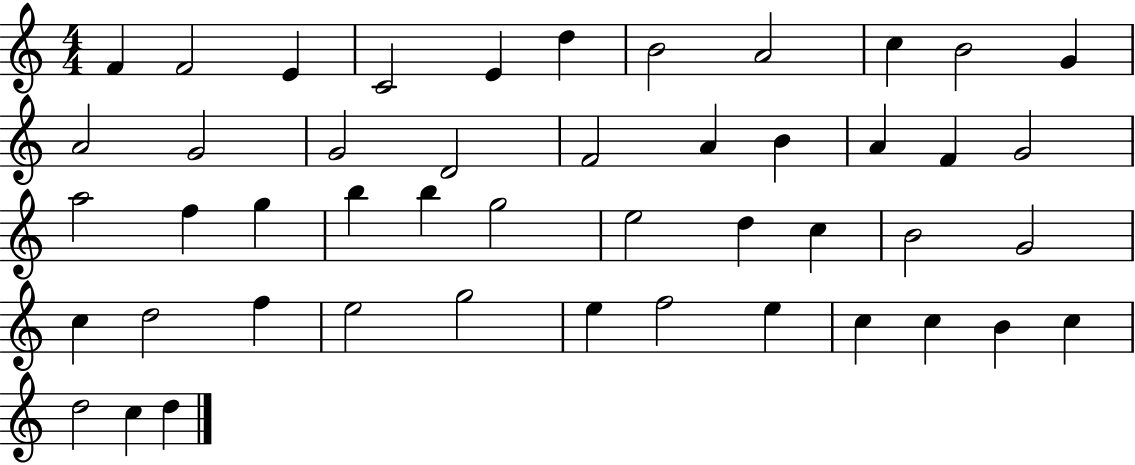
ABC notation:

X:1
T:
M:4/4
L:1/8
K:C
F2 F4 E2 | C4 E2 d2 | B4 A4 | c2 B4 G2 |
A4 G4 | G4 D4 | F4 A2 B2 | A2 F2 G4 |
a4 f2 g2 | b2 b2 g4 | e4 d2 c2 | B4 G4 |
c2 d4 f2 | e4 g4 | e2 f4 e2 | c2 c2 B2 c2 |
d4 c2 d2 |]